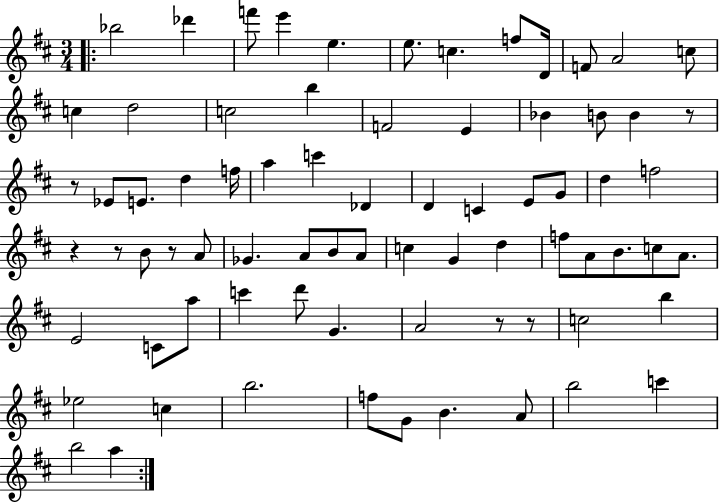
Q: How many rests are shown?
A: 7